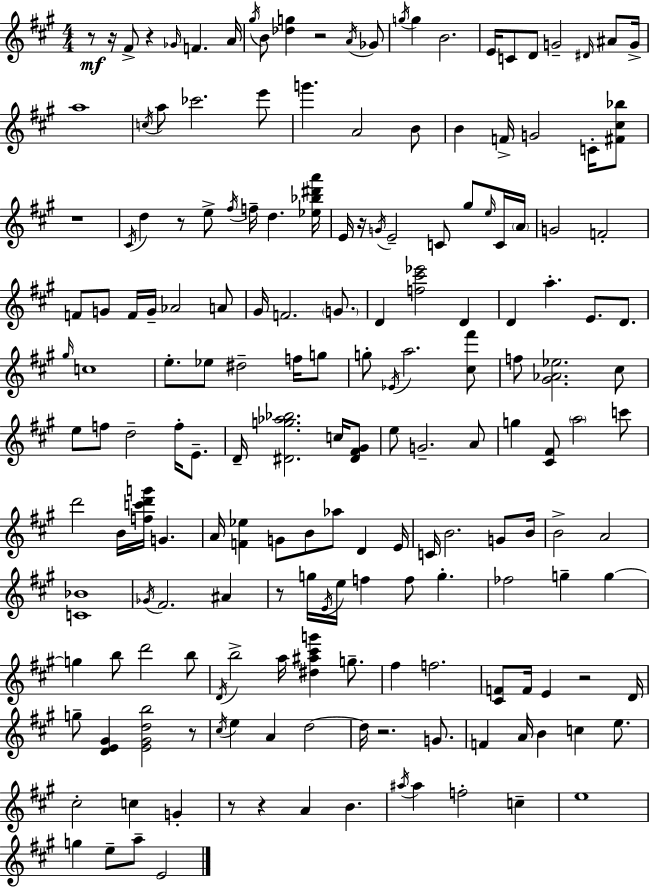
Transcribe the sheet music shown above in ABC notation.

X:1
T:
M:4/4
L:1/8
K:A
!mf!z z/2 !accent!F z2 {_G/2} =F3 A/2 | {/g/2} B [_d=g]2 z4 {/A/2} _G | {/=g/2} =g2 B6 | E/2 =C D !tenuto!=G4 {^D/2} ^A !accent!=G/2 |
a8 | {/=c/2} a _c'6 e' | =g'3 A4 B | B2 !accent!=F/2 =G4 .=C/2 [^F^c_b] |
z8 | {/C/2} d2 z !accent!e {/f/2} !tenuto!=f/2 d3 [_e_b^d'a']/2 | E/2 z/2 {/=G/2} !tenuto!E4 =C ^g {e/2} =C/2 A/2 | =G4 .=F4 |
=F =G =F/2 !tenuto!=G/2 _A4 =A | G/2 =F6 =G3/2 | D2 [=fc'_e']4 D2 | D2 .a3 E3/2 D3/2 |
{g/2} =c8 | .e3/2 _e !tenuto!^d4 =f/2 =g | .=g {/_E/2} a6 [cf'] | =f [G_A_e]6 c |
e =f !tenuto!d4 .=f/2 !tenuto!E3/2 | !tenuto!D/2 [^D=g_a_b]6 =c/2 [^DF^G] | e !tenuto!=G6 A | =g2 [CF] a4 =c' |
d'4 B/2 [=f=c'd'=g']/2 =G3 | A/2 [=F_e]2 =G B _a D2 =E/2 | =C/2 B6 =G B/2 | !accent!B4 A4 |
[=C_B]8 | {/_G/2} F6 ^A2 | z =g/2 {/E/2} e/2 =f2 =f .=g3 | _f4 !tenuto!=g2 =g2- |
=g2 b d'4 b | {/D/2} !accent!b4 a/2 [^d^ac'=g']2 !tenuto!=g3/2 | f2 =f6 | [C=F] =F/2 E2 z4 D/2 |
!tenuto!=g [DE^G]2 [E^Gdb]4 z | {/c/2} e2 A2 d4- | d/2 z6 =G3/2 | =F2 A/2 B2 =c2 e3/2 |
.c4 =c2 .=G2 | z z2 A2 B3 | {/^a/2} ^a2 .=f4 !tenuto!=c2 | e8 |
=g2 !tenuto!e !tenuto!a E4 |]